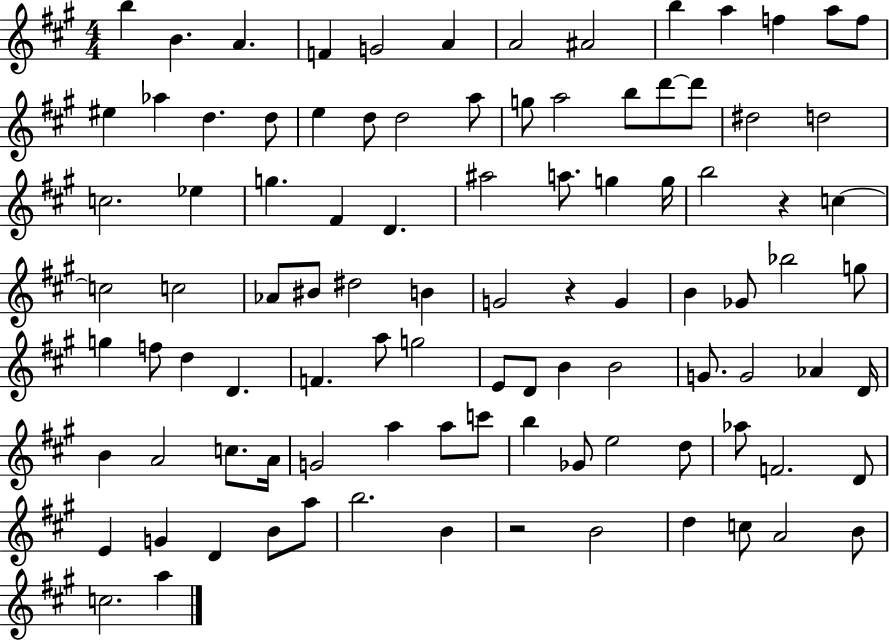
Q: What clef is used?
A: treble